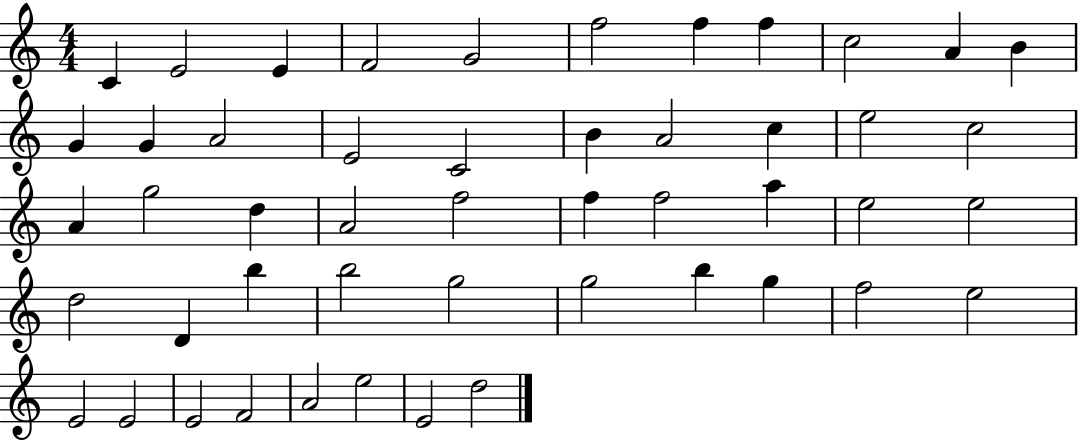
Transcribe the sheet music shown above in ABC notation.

X:1
T:
M:4/4
L:1/8
K:C
C2 E4 E2 | F4 G4 | f4 f2 f2 | c4 A2 B2 |
G2 G2 A4 | E4 C4 | B2 A4 c2 | e4 c4 |
A2 g4 d2 | A4 f4 | f2 f4 a2 | e4 e4 |
d4 D2 b2 | b4 g4 | g4 b2 g2 | f4 e4 |
E4 E4 | E4 F4 | A4 e4 | E4 d4 |]